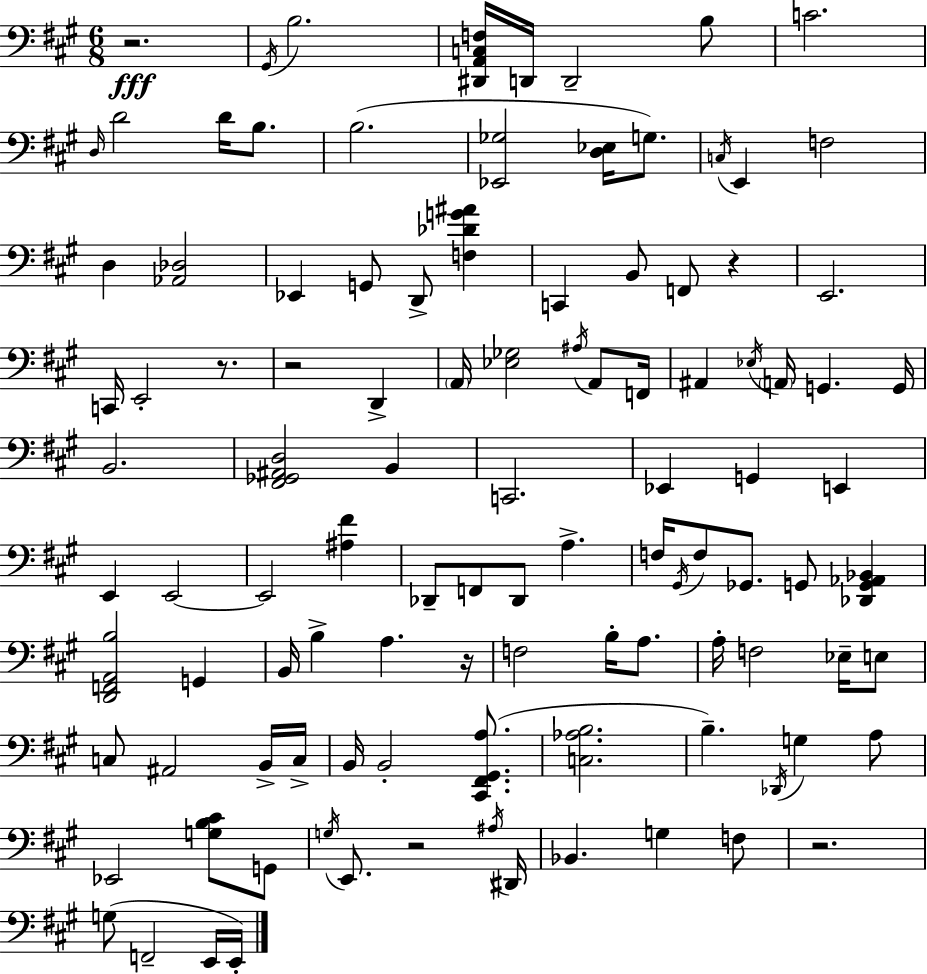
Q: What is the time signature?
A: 6/8